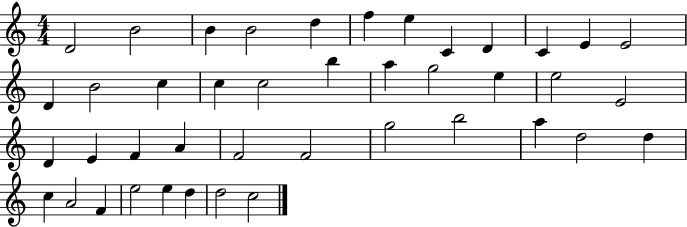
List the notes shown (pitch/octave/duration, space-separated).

D4/h B4/h B4/q B4/h D5/q F5/q E5/q C4/q D4/q C4/q E4/q E4/h D4/q B4/h C5/q C5/q C5/h B5/q A5/q G5/h E5/q E5/h E4/h D4/q E4/q F4/q A4/q F4/h F4/h G5/h B5/h A5/q D5/h D5/q C5/q A4/h F4/q E5/h E5/q D5/q D5/h C5/h